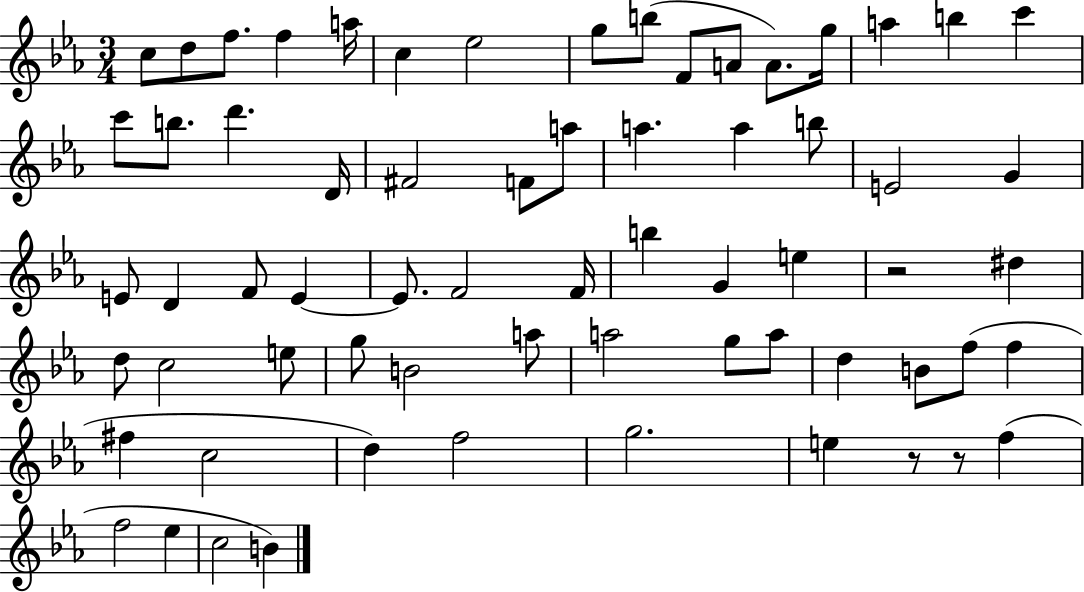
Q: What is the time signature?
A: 3/4